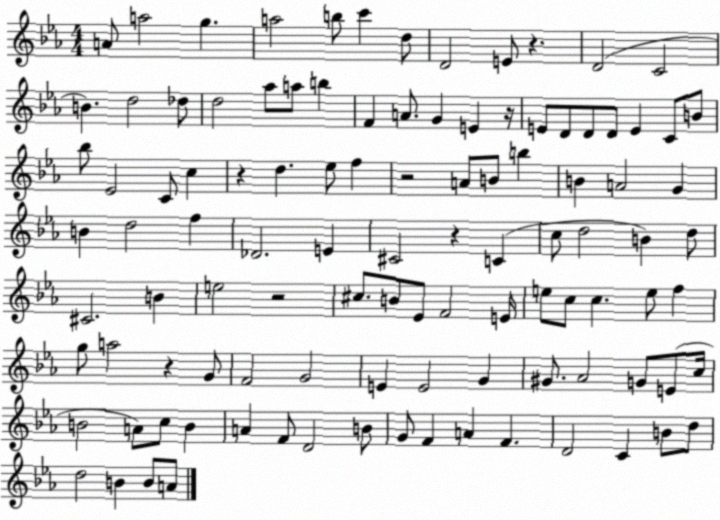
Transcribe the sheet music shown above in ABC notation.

X:1
T:
M:4/4
L:1/8
K:Eb
=A =a4 g3 | =a4 =b c'2 d | D4 =E z3 | (D4 C4 |
=B3) d4 _d | d4 a =a =b2 | F2 =A3/2 G2 =E2 z/2 | =E D D D =E2 C =B |
b E4 C c2 | z2 d3 e f2 | z4 =A =B =b2 | =B2 =A4 G2 |
=B2 d4 f2 | _D6 =E2 | ^C4 z2 (=C2 | c d4 =B2) d |
^C6 =B2 | =e4 z4 | ^c3/2 =B E F4 =E/2 | =e c c3 =e f2 |
g =a4 z2 G | F4 G4 | =E2 =E4 G2 | ^G3/2 A4 =G (=E c/2 |
=B4 =A) c =B2 | =A2 F D4 =B | G F2 =A2 F3 | D4 C2 =B d |
d4 =B2 =B =A |]